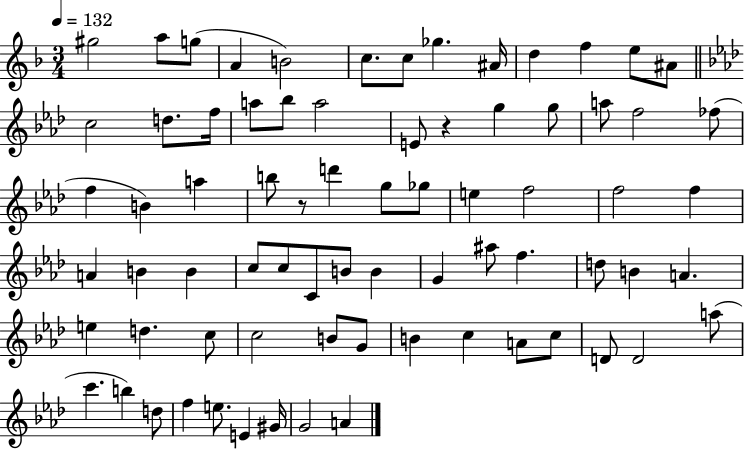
X:1
T:
M:3/4
L:1/8
Q:1/4=132
K:F
^g4 a (=g | A2 =B4) | c3/2 c _g3 ^A/2 | d2 f2 e ^A ||
K:Ab
c4 =d3/2 f/2 | =a b =a4 | =E z2 g2 g | =a f4 (_f |
f2 =B2) =a2 | =b z =d'2 g _g | =e2 f4 | f4 f2 |
=A2 =B2 =B2 | c c C =B =B2 | G2 ^a f3 | =d =B2 =A3 |
=e2 =d3 c | c4 =B G | =B2 c2 =A c | =D =D4 (=a |
c'3 =b2) =d | f2 =e3/2 =E2 ^G/2 | G4 =A2 |]